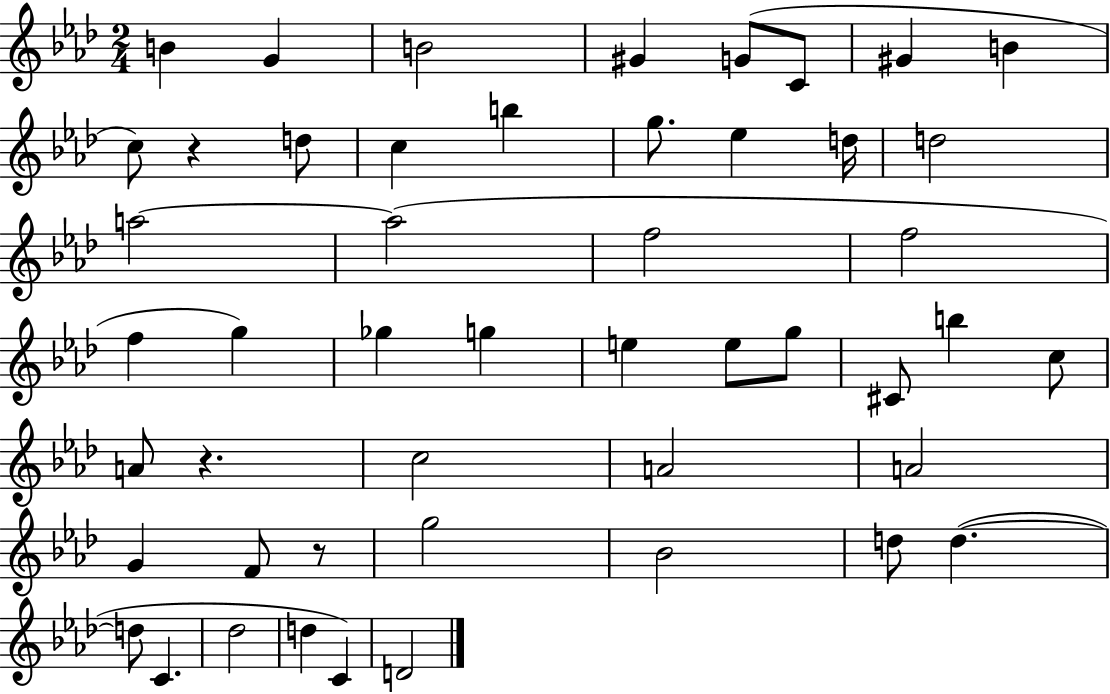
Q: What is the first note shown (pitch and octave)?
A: B4